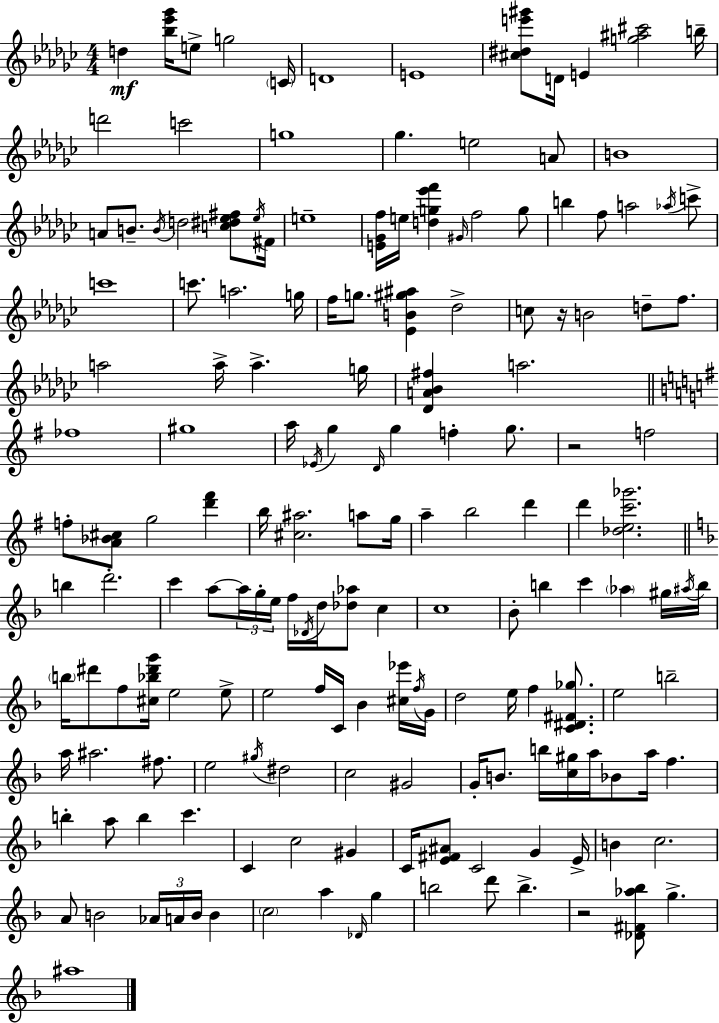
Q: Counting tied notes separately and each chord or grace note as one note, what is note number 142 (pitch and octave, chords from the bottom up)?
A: C4